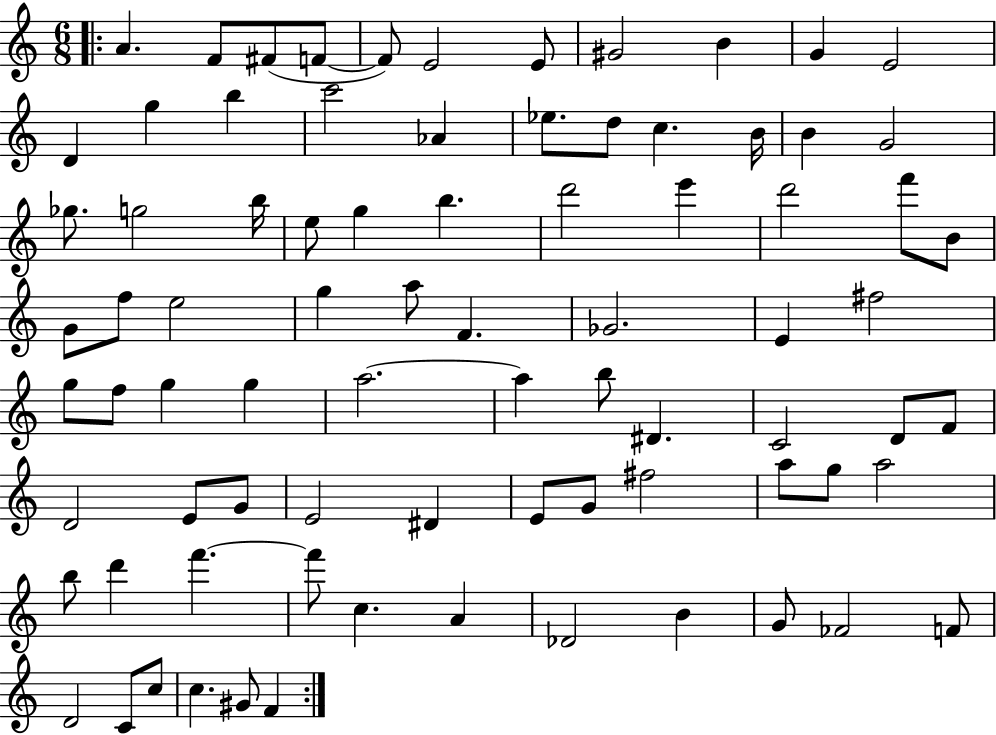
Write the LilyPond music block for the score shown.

{
  \clef treble
  \numericTimeSignature
  \time 6/8
  \key c \major
  \repeat volta 2 { \bar ".|:" a'4. f'8 fis'8( f'8~ | f'8) e'2 e'8 | gis'2 b'4 | g'4 e'2 | \break d'4 g''4 b''4 | c'''2 aes'4 | ees''8. d''8 c''4. b'16 | b'4 g'2 | \break ges''8. g''2 b''16 | e''8 g''4 b''4. | d'''2 e'''4 | d'''2 f'''8 b'8 | \break g'8 f''8 e''2 | g''4 a''8 f'4. | ges'2. | e'4 fis''2 | \break g''8 f''8 g''4 g''4 | a''2.~ | a''4 b''8 dis'4. | c'2 d'8 f'8 | \break d'2 e'8 g'8 | e'2 dis'4 | e'8 g'8 fis''2 | a''8 g''8 a''2 | \break b''8 d'''4 f'''4.~ | f'''8 c''4. a'4 | des'2 b'4 | g'8 fes'2 f'8 | \break d'2 c'8 c''8 | c''4. gis'8 f'4 | }
}